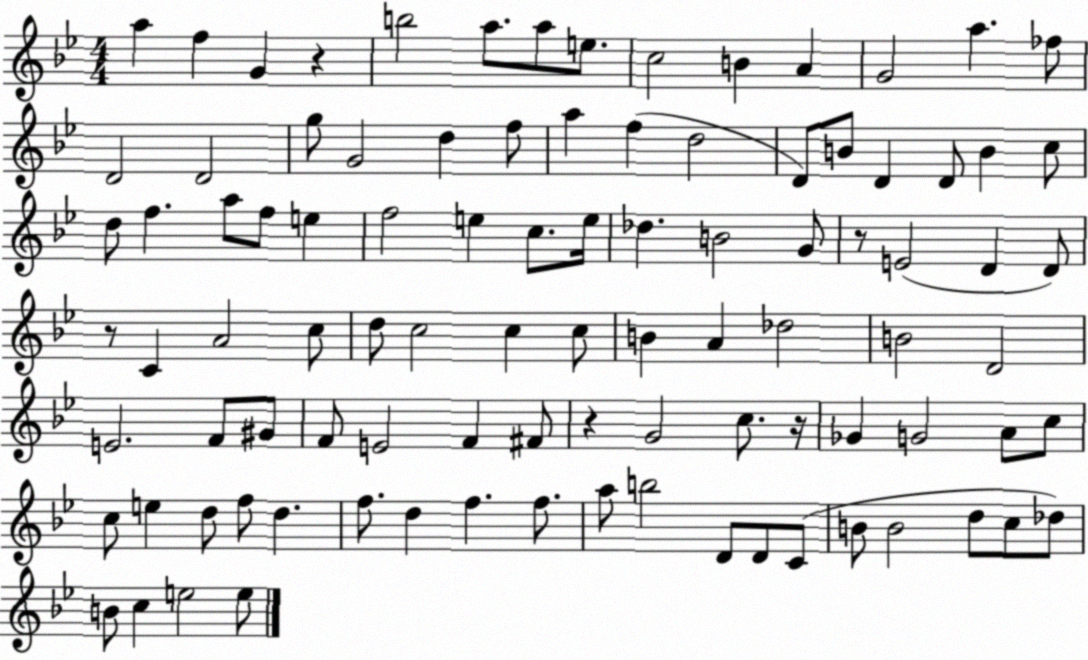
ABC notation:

X:1
T:
M:4/4
L:1/8
K:Bb
a2 f2 G2 z2 | =b4 a3/2 a =e3/2 | c4 =B2 A2 | G4 a3 _f |
D4 D4 | g G4 d2 f | a2 (f2 d4 | D) =B D2 D =B2 c |
d f3 a f =e2 | f4 =e2 c3/2 =e/2 | _d3 =B4 G | z (=E4 D2 D) |
z C2 A4 c | d c4 c2 c | =B2 A2 _d4 | =B4 D4 |
=E6 F ^G | F =E4 F2 ^F | z2 G4 c3/2 z/2 | _G2 =G4 A c |
c =e2 d f d3 | f3/2 d2 f3 f3/2 | a =b4 D D (C | =B =B4 d c _d) |
=B c2 =e4 =e |]